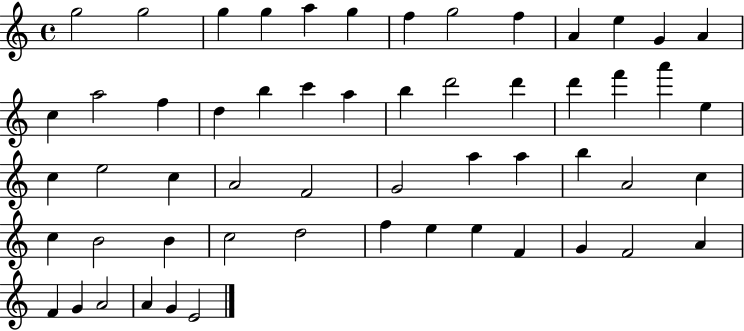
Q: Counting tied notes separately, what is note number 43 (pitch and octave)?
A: D5